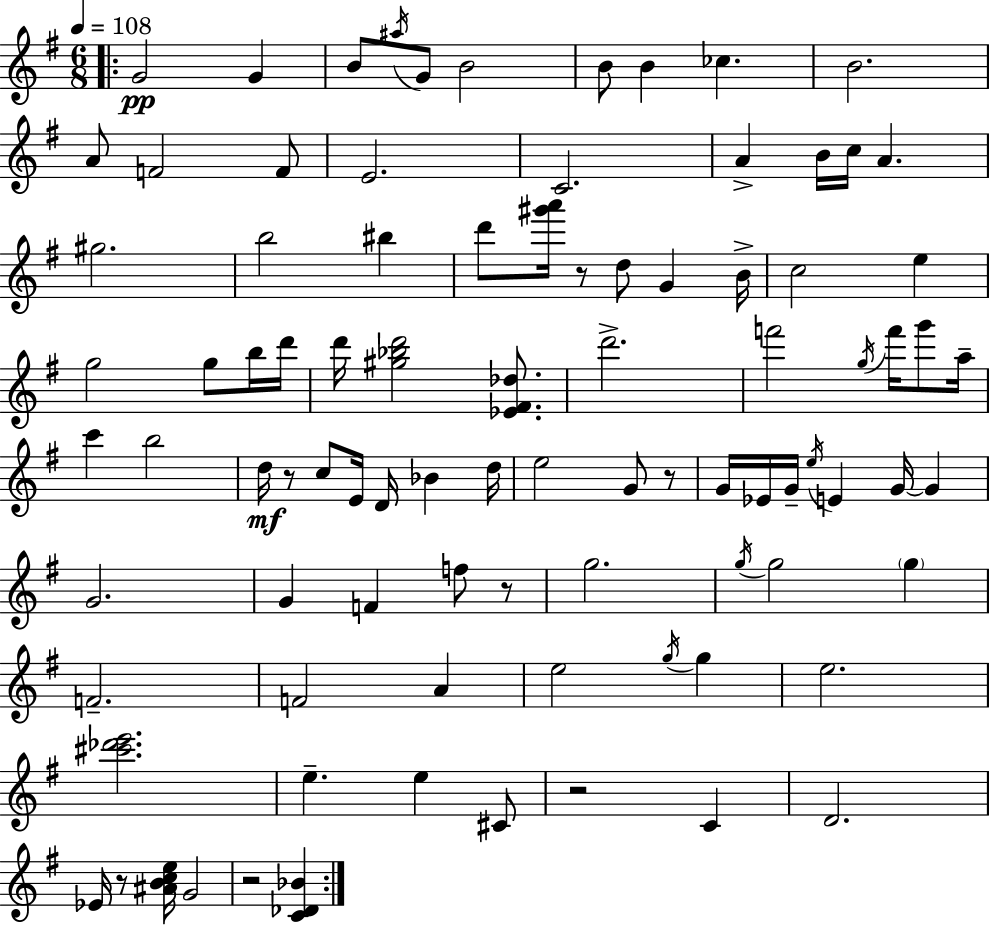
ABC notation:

X:1
T:
M:6/8
L:1/8
Q:1/4=108
K:Em
|: !pp!G4 G2 | B {/^a/2} G B4 | B B2 _c3 | B6 |
A =F4 =F | E6 | C6 | !accent!A2 B/2 c/2 A3 |
^g6 | b4 ^b2 | d' [^g'a']/2 z d =G2 !accent!B/2 | c4 e2 |
g4 g b/2 d'/2 | d'/2 [^g_bd']4 [_EF_d]3/2 | !accent!d'6 | =f'4 {/g/2} =f'/2 g' !tenuto!a/2 |
c'2 b4 | !mf!d/2 z c E/2 D/2 _B2 d/2 | e4 G z | G/2 _E/2 !tenuto!G/2 {/=e/2} =E2 G/2- G2 |
G6 | G2 =F2 =f z | g6 | {/g/2} g4 g2 |
!tenuto!=F6 | =F4 A2 | e4 {/g/2} g2 | e6 |
[^c'_d'e']6 | !tenuto!e3 e2 ^C | z4 C2 | D6 |
_E/2 z [^ABc=e]/2 G4 | z4 [C_D_B]2 :|